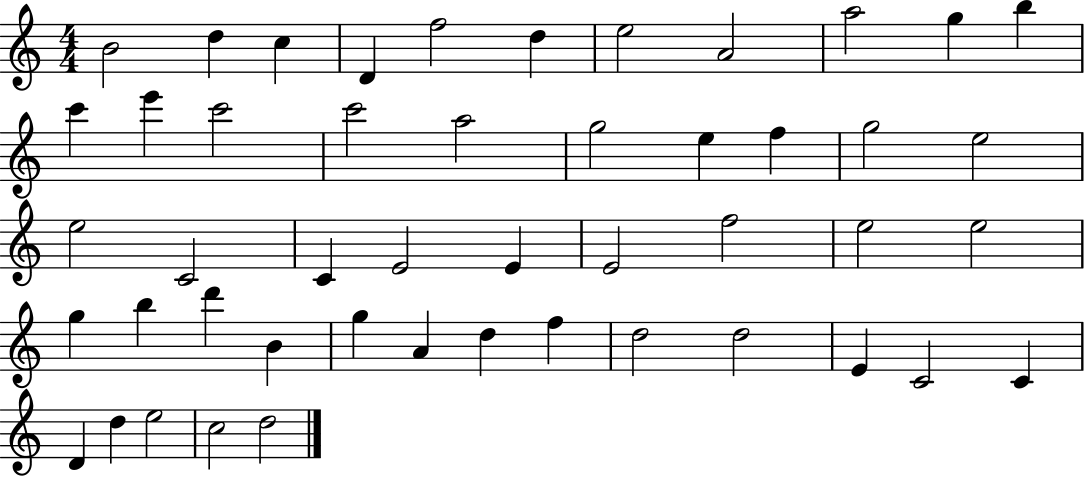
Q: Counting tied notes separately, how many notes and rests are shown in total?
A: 48